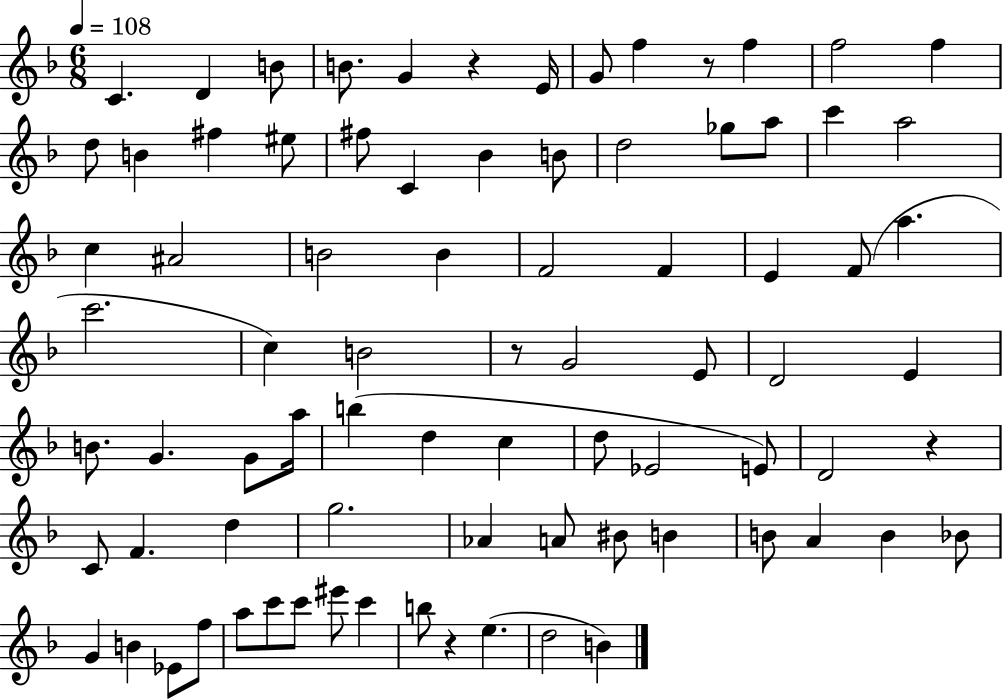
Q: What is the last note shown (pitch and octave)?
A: B4